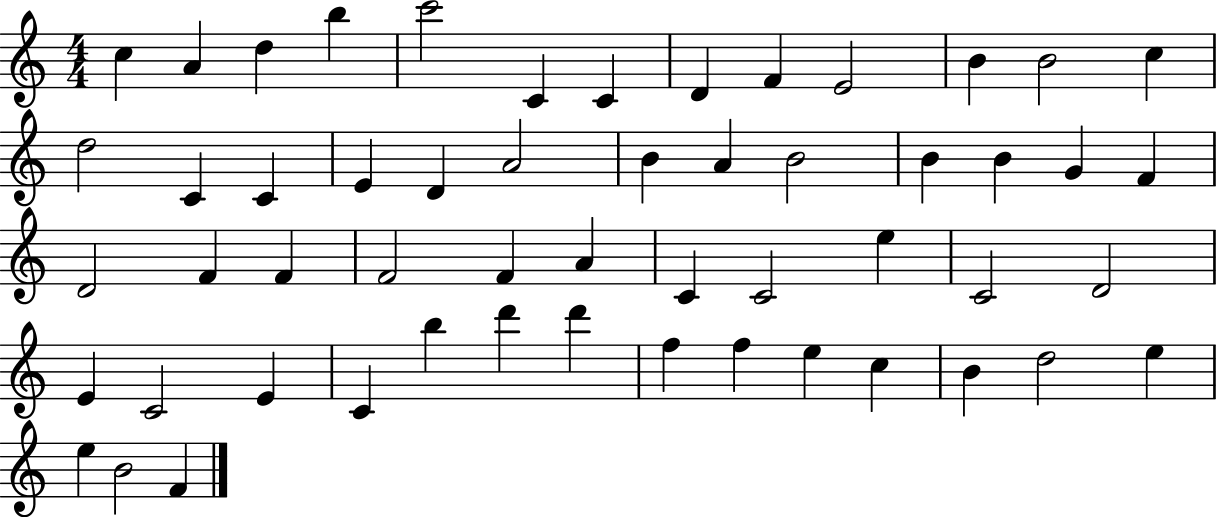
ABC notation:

X:1
T:
M:4/4
L:1/8
K:C
c2 A2 d2 b2 | c'4 C2 C2 | D2 F2 E4 | B2 B4 c2 |
d4 C2 C2 | E2 D2 A4 | B2 A2 B4 | B2 B2 G2 F2 |
D4 F2 F2 | F4 F2 A2 | C2 C4 e2 | C4 D4 |
E2 C4 E2 | C2 b2 d'2 d'2 | f2 f2 e2 c2 | B2 d4 e2 |
e2 B4 F2 |]